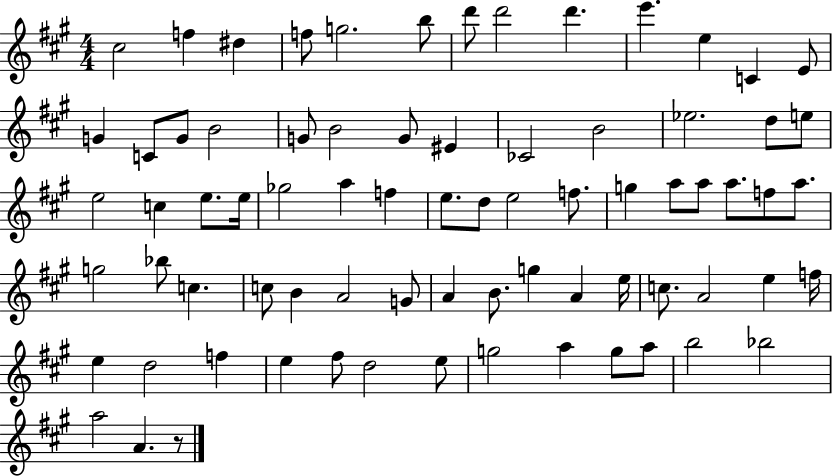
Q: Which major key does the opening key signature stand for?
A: A major